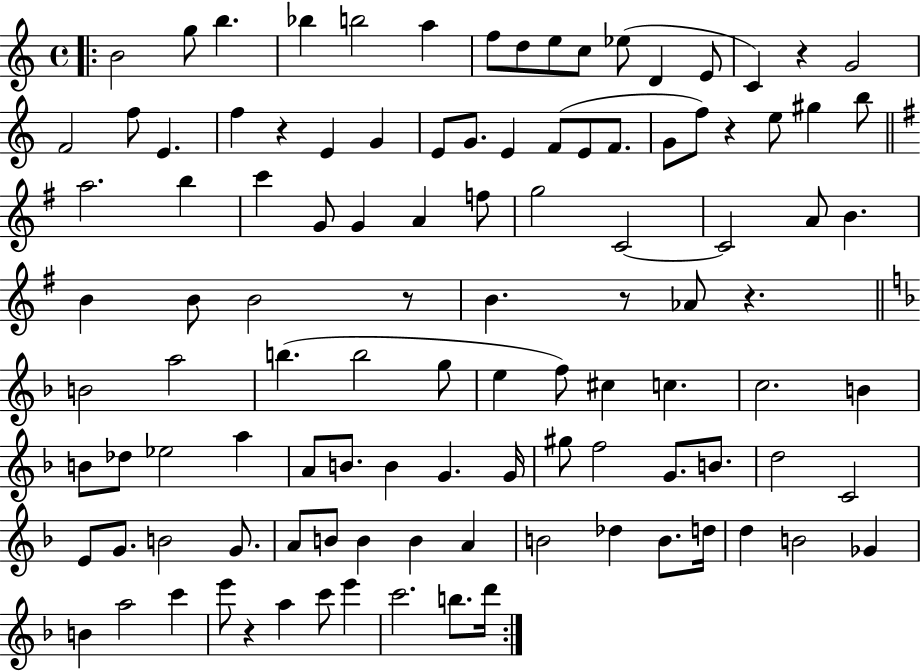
X:1
T:
M:C
L:1/8
K:C
|: B4 g b3 | _b2 =b4 a2 | f d e c (_e D2 =E | C2) z2 G4 |
F4 f E3 | f2 z2 E2 G2 | E G3/2 E2 (F E F3/2 | G f) z2 e ^g2 b ||
K:G
a6 b2 | c'2 G G2 A2 =f | g4 C4- | C4 A B3 |
B2 B B4 z | B3 z _A z3 ||
K:F
=B4 a4 | (=b3 =b4 g | e2 f) ^c2 =c3 | c6 =B2 |
=B _d _e4 a2 | A =B3/2 =B2 G3 G/2 | ^g f4 =G3/2 =B3/2 | d4 C4 |
E G3/2 =B4 G3/2 | A =B =B2 =B2 A2 | =B4 _d2 =B3/2 =d/2 | d2 =B4 _G2 |
=B2 a4 c'2 | e' z2 a2 c' e'2 | c'6 =b3/2 d'/2 :|